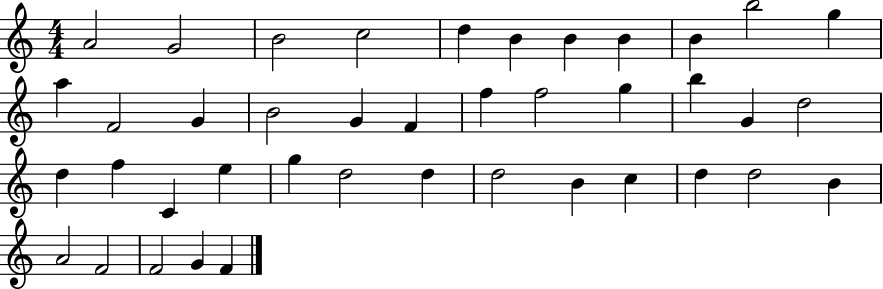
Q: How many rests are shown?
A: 0